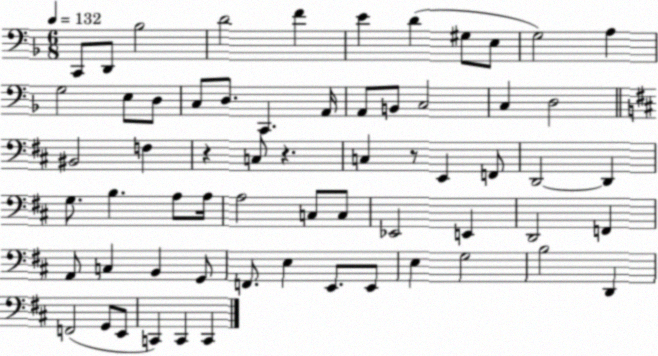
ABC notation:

X:1
T:
M:6/8
L:1/8
Q:1/4=132
K:F clef=bass
C,, D,, B,4 | D4 F2 | E2 (D2 ^G, E, | G,4) A,2 |
G,4 E, D, | C, D,3/2 C,,3 A,,/2 | A,, =B,, C,4 | C,2 D,4 ||
K:Bm clef=bass
^B,,4 =F,2 | z2 =C, z3 | =C,2 z E,,2 =F,, | D,,4- D,,2 |
G,3/2 B,3 A, A,/2 | A,4 =C, =C, | _E,,4 =E,,2 | D,,4 =F,,2 |
A,, =C,2 B,,2 G,, | =F,,3/2 E,2 E,,3/2 E,, | E,2 G,4 | B,4 D,,2 |
(=F,,4 G,, E,, | =C,,2) =C,,2 =C,,2 |]